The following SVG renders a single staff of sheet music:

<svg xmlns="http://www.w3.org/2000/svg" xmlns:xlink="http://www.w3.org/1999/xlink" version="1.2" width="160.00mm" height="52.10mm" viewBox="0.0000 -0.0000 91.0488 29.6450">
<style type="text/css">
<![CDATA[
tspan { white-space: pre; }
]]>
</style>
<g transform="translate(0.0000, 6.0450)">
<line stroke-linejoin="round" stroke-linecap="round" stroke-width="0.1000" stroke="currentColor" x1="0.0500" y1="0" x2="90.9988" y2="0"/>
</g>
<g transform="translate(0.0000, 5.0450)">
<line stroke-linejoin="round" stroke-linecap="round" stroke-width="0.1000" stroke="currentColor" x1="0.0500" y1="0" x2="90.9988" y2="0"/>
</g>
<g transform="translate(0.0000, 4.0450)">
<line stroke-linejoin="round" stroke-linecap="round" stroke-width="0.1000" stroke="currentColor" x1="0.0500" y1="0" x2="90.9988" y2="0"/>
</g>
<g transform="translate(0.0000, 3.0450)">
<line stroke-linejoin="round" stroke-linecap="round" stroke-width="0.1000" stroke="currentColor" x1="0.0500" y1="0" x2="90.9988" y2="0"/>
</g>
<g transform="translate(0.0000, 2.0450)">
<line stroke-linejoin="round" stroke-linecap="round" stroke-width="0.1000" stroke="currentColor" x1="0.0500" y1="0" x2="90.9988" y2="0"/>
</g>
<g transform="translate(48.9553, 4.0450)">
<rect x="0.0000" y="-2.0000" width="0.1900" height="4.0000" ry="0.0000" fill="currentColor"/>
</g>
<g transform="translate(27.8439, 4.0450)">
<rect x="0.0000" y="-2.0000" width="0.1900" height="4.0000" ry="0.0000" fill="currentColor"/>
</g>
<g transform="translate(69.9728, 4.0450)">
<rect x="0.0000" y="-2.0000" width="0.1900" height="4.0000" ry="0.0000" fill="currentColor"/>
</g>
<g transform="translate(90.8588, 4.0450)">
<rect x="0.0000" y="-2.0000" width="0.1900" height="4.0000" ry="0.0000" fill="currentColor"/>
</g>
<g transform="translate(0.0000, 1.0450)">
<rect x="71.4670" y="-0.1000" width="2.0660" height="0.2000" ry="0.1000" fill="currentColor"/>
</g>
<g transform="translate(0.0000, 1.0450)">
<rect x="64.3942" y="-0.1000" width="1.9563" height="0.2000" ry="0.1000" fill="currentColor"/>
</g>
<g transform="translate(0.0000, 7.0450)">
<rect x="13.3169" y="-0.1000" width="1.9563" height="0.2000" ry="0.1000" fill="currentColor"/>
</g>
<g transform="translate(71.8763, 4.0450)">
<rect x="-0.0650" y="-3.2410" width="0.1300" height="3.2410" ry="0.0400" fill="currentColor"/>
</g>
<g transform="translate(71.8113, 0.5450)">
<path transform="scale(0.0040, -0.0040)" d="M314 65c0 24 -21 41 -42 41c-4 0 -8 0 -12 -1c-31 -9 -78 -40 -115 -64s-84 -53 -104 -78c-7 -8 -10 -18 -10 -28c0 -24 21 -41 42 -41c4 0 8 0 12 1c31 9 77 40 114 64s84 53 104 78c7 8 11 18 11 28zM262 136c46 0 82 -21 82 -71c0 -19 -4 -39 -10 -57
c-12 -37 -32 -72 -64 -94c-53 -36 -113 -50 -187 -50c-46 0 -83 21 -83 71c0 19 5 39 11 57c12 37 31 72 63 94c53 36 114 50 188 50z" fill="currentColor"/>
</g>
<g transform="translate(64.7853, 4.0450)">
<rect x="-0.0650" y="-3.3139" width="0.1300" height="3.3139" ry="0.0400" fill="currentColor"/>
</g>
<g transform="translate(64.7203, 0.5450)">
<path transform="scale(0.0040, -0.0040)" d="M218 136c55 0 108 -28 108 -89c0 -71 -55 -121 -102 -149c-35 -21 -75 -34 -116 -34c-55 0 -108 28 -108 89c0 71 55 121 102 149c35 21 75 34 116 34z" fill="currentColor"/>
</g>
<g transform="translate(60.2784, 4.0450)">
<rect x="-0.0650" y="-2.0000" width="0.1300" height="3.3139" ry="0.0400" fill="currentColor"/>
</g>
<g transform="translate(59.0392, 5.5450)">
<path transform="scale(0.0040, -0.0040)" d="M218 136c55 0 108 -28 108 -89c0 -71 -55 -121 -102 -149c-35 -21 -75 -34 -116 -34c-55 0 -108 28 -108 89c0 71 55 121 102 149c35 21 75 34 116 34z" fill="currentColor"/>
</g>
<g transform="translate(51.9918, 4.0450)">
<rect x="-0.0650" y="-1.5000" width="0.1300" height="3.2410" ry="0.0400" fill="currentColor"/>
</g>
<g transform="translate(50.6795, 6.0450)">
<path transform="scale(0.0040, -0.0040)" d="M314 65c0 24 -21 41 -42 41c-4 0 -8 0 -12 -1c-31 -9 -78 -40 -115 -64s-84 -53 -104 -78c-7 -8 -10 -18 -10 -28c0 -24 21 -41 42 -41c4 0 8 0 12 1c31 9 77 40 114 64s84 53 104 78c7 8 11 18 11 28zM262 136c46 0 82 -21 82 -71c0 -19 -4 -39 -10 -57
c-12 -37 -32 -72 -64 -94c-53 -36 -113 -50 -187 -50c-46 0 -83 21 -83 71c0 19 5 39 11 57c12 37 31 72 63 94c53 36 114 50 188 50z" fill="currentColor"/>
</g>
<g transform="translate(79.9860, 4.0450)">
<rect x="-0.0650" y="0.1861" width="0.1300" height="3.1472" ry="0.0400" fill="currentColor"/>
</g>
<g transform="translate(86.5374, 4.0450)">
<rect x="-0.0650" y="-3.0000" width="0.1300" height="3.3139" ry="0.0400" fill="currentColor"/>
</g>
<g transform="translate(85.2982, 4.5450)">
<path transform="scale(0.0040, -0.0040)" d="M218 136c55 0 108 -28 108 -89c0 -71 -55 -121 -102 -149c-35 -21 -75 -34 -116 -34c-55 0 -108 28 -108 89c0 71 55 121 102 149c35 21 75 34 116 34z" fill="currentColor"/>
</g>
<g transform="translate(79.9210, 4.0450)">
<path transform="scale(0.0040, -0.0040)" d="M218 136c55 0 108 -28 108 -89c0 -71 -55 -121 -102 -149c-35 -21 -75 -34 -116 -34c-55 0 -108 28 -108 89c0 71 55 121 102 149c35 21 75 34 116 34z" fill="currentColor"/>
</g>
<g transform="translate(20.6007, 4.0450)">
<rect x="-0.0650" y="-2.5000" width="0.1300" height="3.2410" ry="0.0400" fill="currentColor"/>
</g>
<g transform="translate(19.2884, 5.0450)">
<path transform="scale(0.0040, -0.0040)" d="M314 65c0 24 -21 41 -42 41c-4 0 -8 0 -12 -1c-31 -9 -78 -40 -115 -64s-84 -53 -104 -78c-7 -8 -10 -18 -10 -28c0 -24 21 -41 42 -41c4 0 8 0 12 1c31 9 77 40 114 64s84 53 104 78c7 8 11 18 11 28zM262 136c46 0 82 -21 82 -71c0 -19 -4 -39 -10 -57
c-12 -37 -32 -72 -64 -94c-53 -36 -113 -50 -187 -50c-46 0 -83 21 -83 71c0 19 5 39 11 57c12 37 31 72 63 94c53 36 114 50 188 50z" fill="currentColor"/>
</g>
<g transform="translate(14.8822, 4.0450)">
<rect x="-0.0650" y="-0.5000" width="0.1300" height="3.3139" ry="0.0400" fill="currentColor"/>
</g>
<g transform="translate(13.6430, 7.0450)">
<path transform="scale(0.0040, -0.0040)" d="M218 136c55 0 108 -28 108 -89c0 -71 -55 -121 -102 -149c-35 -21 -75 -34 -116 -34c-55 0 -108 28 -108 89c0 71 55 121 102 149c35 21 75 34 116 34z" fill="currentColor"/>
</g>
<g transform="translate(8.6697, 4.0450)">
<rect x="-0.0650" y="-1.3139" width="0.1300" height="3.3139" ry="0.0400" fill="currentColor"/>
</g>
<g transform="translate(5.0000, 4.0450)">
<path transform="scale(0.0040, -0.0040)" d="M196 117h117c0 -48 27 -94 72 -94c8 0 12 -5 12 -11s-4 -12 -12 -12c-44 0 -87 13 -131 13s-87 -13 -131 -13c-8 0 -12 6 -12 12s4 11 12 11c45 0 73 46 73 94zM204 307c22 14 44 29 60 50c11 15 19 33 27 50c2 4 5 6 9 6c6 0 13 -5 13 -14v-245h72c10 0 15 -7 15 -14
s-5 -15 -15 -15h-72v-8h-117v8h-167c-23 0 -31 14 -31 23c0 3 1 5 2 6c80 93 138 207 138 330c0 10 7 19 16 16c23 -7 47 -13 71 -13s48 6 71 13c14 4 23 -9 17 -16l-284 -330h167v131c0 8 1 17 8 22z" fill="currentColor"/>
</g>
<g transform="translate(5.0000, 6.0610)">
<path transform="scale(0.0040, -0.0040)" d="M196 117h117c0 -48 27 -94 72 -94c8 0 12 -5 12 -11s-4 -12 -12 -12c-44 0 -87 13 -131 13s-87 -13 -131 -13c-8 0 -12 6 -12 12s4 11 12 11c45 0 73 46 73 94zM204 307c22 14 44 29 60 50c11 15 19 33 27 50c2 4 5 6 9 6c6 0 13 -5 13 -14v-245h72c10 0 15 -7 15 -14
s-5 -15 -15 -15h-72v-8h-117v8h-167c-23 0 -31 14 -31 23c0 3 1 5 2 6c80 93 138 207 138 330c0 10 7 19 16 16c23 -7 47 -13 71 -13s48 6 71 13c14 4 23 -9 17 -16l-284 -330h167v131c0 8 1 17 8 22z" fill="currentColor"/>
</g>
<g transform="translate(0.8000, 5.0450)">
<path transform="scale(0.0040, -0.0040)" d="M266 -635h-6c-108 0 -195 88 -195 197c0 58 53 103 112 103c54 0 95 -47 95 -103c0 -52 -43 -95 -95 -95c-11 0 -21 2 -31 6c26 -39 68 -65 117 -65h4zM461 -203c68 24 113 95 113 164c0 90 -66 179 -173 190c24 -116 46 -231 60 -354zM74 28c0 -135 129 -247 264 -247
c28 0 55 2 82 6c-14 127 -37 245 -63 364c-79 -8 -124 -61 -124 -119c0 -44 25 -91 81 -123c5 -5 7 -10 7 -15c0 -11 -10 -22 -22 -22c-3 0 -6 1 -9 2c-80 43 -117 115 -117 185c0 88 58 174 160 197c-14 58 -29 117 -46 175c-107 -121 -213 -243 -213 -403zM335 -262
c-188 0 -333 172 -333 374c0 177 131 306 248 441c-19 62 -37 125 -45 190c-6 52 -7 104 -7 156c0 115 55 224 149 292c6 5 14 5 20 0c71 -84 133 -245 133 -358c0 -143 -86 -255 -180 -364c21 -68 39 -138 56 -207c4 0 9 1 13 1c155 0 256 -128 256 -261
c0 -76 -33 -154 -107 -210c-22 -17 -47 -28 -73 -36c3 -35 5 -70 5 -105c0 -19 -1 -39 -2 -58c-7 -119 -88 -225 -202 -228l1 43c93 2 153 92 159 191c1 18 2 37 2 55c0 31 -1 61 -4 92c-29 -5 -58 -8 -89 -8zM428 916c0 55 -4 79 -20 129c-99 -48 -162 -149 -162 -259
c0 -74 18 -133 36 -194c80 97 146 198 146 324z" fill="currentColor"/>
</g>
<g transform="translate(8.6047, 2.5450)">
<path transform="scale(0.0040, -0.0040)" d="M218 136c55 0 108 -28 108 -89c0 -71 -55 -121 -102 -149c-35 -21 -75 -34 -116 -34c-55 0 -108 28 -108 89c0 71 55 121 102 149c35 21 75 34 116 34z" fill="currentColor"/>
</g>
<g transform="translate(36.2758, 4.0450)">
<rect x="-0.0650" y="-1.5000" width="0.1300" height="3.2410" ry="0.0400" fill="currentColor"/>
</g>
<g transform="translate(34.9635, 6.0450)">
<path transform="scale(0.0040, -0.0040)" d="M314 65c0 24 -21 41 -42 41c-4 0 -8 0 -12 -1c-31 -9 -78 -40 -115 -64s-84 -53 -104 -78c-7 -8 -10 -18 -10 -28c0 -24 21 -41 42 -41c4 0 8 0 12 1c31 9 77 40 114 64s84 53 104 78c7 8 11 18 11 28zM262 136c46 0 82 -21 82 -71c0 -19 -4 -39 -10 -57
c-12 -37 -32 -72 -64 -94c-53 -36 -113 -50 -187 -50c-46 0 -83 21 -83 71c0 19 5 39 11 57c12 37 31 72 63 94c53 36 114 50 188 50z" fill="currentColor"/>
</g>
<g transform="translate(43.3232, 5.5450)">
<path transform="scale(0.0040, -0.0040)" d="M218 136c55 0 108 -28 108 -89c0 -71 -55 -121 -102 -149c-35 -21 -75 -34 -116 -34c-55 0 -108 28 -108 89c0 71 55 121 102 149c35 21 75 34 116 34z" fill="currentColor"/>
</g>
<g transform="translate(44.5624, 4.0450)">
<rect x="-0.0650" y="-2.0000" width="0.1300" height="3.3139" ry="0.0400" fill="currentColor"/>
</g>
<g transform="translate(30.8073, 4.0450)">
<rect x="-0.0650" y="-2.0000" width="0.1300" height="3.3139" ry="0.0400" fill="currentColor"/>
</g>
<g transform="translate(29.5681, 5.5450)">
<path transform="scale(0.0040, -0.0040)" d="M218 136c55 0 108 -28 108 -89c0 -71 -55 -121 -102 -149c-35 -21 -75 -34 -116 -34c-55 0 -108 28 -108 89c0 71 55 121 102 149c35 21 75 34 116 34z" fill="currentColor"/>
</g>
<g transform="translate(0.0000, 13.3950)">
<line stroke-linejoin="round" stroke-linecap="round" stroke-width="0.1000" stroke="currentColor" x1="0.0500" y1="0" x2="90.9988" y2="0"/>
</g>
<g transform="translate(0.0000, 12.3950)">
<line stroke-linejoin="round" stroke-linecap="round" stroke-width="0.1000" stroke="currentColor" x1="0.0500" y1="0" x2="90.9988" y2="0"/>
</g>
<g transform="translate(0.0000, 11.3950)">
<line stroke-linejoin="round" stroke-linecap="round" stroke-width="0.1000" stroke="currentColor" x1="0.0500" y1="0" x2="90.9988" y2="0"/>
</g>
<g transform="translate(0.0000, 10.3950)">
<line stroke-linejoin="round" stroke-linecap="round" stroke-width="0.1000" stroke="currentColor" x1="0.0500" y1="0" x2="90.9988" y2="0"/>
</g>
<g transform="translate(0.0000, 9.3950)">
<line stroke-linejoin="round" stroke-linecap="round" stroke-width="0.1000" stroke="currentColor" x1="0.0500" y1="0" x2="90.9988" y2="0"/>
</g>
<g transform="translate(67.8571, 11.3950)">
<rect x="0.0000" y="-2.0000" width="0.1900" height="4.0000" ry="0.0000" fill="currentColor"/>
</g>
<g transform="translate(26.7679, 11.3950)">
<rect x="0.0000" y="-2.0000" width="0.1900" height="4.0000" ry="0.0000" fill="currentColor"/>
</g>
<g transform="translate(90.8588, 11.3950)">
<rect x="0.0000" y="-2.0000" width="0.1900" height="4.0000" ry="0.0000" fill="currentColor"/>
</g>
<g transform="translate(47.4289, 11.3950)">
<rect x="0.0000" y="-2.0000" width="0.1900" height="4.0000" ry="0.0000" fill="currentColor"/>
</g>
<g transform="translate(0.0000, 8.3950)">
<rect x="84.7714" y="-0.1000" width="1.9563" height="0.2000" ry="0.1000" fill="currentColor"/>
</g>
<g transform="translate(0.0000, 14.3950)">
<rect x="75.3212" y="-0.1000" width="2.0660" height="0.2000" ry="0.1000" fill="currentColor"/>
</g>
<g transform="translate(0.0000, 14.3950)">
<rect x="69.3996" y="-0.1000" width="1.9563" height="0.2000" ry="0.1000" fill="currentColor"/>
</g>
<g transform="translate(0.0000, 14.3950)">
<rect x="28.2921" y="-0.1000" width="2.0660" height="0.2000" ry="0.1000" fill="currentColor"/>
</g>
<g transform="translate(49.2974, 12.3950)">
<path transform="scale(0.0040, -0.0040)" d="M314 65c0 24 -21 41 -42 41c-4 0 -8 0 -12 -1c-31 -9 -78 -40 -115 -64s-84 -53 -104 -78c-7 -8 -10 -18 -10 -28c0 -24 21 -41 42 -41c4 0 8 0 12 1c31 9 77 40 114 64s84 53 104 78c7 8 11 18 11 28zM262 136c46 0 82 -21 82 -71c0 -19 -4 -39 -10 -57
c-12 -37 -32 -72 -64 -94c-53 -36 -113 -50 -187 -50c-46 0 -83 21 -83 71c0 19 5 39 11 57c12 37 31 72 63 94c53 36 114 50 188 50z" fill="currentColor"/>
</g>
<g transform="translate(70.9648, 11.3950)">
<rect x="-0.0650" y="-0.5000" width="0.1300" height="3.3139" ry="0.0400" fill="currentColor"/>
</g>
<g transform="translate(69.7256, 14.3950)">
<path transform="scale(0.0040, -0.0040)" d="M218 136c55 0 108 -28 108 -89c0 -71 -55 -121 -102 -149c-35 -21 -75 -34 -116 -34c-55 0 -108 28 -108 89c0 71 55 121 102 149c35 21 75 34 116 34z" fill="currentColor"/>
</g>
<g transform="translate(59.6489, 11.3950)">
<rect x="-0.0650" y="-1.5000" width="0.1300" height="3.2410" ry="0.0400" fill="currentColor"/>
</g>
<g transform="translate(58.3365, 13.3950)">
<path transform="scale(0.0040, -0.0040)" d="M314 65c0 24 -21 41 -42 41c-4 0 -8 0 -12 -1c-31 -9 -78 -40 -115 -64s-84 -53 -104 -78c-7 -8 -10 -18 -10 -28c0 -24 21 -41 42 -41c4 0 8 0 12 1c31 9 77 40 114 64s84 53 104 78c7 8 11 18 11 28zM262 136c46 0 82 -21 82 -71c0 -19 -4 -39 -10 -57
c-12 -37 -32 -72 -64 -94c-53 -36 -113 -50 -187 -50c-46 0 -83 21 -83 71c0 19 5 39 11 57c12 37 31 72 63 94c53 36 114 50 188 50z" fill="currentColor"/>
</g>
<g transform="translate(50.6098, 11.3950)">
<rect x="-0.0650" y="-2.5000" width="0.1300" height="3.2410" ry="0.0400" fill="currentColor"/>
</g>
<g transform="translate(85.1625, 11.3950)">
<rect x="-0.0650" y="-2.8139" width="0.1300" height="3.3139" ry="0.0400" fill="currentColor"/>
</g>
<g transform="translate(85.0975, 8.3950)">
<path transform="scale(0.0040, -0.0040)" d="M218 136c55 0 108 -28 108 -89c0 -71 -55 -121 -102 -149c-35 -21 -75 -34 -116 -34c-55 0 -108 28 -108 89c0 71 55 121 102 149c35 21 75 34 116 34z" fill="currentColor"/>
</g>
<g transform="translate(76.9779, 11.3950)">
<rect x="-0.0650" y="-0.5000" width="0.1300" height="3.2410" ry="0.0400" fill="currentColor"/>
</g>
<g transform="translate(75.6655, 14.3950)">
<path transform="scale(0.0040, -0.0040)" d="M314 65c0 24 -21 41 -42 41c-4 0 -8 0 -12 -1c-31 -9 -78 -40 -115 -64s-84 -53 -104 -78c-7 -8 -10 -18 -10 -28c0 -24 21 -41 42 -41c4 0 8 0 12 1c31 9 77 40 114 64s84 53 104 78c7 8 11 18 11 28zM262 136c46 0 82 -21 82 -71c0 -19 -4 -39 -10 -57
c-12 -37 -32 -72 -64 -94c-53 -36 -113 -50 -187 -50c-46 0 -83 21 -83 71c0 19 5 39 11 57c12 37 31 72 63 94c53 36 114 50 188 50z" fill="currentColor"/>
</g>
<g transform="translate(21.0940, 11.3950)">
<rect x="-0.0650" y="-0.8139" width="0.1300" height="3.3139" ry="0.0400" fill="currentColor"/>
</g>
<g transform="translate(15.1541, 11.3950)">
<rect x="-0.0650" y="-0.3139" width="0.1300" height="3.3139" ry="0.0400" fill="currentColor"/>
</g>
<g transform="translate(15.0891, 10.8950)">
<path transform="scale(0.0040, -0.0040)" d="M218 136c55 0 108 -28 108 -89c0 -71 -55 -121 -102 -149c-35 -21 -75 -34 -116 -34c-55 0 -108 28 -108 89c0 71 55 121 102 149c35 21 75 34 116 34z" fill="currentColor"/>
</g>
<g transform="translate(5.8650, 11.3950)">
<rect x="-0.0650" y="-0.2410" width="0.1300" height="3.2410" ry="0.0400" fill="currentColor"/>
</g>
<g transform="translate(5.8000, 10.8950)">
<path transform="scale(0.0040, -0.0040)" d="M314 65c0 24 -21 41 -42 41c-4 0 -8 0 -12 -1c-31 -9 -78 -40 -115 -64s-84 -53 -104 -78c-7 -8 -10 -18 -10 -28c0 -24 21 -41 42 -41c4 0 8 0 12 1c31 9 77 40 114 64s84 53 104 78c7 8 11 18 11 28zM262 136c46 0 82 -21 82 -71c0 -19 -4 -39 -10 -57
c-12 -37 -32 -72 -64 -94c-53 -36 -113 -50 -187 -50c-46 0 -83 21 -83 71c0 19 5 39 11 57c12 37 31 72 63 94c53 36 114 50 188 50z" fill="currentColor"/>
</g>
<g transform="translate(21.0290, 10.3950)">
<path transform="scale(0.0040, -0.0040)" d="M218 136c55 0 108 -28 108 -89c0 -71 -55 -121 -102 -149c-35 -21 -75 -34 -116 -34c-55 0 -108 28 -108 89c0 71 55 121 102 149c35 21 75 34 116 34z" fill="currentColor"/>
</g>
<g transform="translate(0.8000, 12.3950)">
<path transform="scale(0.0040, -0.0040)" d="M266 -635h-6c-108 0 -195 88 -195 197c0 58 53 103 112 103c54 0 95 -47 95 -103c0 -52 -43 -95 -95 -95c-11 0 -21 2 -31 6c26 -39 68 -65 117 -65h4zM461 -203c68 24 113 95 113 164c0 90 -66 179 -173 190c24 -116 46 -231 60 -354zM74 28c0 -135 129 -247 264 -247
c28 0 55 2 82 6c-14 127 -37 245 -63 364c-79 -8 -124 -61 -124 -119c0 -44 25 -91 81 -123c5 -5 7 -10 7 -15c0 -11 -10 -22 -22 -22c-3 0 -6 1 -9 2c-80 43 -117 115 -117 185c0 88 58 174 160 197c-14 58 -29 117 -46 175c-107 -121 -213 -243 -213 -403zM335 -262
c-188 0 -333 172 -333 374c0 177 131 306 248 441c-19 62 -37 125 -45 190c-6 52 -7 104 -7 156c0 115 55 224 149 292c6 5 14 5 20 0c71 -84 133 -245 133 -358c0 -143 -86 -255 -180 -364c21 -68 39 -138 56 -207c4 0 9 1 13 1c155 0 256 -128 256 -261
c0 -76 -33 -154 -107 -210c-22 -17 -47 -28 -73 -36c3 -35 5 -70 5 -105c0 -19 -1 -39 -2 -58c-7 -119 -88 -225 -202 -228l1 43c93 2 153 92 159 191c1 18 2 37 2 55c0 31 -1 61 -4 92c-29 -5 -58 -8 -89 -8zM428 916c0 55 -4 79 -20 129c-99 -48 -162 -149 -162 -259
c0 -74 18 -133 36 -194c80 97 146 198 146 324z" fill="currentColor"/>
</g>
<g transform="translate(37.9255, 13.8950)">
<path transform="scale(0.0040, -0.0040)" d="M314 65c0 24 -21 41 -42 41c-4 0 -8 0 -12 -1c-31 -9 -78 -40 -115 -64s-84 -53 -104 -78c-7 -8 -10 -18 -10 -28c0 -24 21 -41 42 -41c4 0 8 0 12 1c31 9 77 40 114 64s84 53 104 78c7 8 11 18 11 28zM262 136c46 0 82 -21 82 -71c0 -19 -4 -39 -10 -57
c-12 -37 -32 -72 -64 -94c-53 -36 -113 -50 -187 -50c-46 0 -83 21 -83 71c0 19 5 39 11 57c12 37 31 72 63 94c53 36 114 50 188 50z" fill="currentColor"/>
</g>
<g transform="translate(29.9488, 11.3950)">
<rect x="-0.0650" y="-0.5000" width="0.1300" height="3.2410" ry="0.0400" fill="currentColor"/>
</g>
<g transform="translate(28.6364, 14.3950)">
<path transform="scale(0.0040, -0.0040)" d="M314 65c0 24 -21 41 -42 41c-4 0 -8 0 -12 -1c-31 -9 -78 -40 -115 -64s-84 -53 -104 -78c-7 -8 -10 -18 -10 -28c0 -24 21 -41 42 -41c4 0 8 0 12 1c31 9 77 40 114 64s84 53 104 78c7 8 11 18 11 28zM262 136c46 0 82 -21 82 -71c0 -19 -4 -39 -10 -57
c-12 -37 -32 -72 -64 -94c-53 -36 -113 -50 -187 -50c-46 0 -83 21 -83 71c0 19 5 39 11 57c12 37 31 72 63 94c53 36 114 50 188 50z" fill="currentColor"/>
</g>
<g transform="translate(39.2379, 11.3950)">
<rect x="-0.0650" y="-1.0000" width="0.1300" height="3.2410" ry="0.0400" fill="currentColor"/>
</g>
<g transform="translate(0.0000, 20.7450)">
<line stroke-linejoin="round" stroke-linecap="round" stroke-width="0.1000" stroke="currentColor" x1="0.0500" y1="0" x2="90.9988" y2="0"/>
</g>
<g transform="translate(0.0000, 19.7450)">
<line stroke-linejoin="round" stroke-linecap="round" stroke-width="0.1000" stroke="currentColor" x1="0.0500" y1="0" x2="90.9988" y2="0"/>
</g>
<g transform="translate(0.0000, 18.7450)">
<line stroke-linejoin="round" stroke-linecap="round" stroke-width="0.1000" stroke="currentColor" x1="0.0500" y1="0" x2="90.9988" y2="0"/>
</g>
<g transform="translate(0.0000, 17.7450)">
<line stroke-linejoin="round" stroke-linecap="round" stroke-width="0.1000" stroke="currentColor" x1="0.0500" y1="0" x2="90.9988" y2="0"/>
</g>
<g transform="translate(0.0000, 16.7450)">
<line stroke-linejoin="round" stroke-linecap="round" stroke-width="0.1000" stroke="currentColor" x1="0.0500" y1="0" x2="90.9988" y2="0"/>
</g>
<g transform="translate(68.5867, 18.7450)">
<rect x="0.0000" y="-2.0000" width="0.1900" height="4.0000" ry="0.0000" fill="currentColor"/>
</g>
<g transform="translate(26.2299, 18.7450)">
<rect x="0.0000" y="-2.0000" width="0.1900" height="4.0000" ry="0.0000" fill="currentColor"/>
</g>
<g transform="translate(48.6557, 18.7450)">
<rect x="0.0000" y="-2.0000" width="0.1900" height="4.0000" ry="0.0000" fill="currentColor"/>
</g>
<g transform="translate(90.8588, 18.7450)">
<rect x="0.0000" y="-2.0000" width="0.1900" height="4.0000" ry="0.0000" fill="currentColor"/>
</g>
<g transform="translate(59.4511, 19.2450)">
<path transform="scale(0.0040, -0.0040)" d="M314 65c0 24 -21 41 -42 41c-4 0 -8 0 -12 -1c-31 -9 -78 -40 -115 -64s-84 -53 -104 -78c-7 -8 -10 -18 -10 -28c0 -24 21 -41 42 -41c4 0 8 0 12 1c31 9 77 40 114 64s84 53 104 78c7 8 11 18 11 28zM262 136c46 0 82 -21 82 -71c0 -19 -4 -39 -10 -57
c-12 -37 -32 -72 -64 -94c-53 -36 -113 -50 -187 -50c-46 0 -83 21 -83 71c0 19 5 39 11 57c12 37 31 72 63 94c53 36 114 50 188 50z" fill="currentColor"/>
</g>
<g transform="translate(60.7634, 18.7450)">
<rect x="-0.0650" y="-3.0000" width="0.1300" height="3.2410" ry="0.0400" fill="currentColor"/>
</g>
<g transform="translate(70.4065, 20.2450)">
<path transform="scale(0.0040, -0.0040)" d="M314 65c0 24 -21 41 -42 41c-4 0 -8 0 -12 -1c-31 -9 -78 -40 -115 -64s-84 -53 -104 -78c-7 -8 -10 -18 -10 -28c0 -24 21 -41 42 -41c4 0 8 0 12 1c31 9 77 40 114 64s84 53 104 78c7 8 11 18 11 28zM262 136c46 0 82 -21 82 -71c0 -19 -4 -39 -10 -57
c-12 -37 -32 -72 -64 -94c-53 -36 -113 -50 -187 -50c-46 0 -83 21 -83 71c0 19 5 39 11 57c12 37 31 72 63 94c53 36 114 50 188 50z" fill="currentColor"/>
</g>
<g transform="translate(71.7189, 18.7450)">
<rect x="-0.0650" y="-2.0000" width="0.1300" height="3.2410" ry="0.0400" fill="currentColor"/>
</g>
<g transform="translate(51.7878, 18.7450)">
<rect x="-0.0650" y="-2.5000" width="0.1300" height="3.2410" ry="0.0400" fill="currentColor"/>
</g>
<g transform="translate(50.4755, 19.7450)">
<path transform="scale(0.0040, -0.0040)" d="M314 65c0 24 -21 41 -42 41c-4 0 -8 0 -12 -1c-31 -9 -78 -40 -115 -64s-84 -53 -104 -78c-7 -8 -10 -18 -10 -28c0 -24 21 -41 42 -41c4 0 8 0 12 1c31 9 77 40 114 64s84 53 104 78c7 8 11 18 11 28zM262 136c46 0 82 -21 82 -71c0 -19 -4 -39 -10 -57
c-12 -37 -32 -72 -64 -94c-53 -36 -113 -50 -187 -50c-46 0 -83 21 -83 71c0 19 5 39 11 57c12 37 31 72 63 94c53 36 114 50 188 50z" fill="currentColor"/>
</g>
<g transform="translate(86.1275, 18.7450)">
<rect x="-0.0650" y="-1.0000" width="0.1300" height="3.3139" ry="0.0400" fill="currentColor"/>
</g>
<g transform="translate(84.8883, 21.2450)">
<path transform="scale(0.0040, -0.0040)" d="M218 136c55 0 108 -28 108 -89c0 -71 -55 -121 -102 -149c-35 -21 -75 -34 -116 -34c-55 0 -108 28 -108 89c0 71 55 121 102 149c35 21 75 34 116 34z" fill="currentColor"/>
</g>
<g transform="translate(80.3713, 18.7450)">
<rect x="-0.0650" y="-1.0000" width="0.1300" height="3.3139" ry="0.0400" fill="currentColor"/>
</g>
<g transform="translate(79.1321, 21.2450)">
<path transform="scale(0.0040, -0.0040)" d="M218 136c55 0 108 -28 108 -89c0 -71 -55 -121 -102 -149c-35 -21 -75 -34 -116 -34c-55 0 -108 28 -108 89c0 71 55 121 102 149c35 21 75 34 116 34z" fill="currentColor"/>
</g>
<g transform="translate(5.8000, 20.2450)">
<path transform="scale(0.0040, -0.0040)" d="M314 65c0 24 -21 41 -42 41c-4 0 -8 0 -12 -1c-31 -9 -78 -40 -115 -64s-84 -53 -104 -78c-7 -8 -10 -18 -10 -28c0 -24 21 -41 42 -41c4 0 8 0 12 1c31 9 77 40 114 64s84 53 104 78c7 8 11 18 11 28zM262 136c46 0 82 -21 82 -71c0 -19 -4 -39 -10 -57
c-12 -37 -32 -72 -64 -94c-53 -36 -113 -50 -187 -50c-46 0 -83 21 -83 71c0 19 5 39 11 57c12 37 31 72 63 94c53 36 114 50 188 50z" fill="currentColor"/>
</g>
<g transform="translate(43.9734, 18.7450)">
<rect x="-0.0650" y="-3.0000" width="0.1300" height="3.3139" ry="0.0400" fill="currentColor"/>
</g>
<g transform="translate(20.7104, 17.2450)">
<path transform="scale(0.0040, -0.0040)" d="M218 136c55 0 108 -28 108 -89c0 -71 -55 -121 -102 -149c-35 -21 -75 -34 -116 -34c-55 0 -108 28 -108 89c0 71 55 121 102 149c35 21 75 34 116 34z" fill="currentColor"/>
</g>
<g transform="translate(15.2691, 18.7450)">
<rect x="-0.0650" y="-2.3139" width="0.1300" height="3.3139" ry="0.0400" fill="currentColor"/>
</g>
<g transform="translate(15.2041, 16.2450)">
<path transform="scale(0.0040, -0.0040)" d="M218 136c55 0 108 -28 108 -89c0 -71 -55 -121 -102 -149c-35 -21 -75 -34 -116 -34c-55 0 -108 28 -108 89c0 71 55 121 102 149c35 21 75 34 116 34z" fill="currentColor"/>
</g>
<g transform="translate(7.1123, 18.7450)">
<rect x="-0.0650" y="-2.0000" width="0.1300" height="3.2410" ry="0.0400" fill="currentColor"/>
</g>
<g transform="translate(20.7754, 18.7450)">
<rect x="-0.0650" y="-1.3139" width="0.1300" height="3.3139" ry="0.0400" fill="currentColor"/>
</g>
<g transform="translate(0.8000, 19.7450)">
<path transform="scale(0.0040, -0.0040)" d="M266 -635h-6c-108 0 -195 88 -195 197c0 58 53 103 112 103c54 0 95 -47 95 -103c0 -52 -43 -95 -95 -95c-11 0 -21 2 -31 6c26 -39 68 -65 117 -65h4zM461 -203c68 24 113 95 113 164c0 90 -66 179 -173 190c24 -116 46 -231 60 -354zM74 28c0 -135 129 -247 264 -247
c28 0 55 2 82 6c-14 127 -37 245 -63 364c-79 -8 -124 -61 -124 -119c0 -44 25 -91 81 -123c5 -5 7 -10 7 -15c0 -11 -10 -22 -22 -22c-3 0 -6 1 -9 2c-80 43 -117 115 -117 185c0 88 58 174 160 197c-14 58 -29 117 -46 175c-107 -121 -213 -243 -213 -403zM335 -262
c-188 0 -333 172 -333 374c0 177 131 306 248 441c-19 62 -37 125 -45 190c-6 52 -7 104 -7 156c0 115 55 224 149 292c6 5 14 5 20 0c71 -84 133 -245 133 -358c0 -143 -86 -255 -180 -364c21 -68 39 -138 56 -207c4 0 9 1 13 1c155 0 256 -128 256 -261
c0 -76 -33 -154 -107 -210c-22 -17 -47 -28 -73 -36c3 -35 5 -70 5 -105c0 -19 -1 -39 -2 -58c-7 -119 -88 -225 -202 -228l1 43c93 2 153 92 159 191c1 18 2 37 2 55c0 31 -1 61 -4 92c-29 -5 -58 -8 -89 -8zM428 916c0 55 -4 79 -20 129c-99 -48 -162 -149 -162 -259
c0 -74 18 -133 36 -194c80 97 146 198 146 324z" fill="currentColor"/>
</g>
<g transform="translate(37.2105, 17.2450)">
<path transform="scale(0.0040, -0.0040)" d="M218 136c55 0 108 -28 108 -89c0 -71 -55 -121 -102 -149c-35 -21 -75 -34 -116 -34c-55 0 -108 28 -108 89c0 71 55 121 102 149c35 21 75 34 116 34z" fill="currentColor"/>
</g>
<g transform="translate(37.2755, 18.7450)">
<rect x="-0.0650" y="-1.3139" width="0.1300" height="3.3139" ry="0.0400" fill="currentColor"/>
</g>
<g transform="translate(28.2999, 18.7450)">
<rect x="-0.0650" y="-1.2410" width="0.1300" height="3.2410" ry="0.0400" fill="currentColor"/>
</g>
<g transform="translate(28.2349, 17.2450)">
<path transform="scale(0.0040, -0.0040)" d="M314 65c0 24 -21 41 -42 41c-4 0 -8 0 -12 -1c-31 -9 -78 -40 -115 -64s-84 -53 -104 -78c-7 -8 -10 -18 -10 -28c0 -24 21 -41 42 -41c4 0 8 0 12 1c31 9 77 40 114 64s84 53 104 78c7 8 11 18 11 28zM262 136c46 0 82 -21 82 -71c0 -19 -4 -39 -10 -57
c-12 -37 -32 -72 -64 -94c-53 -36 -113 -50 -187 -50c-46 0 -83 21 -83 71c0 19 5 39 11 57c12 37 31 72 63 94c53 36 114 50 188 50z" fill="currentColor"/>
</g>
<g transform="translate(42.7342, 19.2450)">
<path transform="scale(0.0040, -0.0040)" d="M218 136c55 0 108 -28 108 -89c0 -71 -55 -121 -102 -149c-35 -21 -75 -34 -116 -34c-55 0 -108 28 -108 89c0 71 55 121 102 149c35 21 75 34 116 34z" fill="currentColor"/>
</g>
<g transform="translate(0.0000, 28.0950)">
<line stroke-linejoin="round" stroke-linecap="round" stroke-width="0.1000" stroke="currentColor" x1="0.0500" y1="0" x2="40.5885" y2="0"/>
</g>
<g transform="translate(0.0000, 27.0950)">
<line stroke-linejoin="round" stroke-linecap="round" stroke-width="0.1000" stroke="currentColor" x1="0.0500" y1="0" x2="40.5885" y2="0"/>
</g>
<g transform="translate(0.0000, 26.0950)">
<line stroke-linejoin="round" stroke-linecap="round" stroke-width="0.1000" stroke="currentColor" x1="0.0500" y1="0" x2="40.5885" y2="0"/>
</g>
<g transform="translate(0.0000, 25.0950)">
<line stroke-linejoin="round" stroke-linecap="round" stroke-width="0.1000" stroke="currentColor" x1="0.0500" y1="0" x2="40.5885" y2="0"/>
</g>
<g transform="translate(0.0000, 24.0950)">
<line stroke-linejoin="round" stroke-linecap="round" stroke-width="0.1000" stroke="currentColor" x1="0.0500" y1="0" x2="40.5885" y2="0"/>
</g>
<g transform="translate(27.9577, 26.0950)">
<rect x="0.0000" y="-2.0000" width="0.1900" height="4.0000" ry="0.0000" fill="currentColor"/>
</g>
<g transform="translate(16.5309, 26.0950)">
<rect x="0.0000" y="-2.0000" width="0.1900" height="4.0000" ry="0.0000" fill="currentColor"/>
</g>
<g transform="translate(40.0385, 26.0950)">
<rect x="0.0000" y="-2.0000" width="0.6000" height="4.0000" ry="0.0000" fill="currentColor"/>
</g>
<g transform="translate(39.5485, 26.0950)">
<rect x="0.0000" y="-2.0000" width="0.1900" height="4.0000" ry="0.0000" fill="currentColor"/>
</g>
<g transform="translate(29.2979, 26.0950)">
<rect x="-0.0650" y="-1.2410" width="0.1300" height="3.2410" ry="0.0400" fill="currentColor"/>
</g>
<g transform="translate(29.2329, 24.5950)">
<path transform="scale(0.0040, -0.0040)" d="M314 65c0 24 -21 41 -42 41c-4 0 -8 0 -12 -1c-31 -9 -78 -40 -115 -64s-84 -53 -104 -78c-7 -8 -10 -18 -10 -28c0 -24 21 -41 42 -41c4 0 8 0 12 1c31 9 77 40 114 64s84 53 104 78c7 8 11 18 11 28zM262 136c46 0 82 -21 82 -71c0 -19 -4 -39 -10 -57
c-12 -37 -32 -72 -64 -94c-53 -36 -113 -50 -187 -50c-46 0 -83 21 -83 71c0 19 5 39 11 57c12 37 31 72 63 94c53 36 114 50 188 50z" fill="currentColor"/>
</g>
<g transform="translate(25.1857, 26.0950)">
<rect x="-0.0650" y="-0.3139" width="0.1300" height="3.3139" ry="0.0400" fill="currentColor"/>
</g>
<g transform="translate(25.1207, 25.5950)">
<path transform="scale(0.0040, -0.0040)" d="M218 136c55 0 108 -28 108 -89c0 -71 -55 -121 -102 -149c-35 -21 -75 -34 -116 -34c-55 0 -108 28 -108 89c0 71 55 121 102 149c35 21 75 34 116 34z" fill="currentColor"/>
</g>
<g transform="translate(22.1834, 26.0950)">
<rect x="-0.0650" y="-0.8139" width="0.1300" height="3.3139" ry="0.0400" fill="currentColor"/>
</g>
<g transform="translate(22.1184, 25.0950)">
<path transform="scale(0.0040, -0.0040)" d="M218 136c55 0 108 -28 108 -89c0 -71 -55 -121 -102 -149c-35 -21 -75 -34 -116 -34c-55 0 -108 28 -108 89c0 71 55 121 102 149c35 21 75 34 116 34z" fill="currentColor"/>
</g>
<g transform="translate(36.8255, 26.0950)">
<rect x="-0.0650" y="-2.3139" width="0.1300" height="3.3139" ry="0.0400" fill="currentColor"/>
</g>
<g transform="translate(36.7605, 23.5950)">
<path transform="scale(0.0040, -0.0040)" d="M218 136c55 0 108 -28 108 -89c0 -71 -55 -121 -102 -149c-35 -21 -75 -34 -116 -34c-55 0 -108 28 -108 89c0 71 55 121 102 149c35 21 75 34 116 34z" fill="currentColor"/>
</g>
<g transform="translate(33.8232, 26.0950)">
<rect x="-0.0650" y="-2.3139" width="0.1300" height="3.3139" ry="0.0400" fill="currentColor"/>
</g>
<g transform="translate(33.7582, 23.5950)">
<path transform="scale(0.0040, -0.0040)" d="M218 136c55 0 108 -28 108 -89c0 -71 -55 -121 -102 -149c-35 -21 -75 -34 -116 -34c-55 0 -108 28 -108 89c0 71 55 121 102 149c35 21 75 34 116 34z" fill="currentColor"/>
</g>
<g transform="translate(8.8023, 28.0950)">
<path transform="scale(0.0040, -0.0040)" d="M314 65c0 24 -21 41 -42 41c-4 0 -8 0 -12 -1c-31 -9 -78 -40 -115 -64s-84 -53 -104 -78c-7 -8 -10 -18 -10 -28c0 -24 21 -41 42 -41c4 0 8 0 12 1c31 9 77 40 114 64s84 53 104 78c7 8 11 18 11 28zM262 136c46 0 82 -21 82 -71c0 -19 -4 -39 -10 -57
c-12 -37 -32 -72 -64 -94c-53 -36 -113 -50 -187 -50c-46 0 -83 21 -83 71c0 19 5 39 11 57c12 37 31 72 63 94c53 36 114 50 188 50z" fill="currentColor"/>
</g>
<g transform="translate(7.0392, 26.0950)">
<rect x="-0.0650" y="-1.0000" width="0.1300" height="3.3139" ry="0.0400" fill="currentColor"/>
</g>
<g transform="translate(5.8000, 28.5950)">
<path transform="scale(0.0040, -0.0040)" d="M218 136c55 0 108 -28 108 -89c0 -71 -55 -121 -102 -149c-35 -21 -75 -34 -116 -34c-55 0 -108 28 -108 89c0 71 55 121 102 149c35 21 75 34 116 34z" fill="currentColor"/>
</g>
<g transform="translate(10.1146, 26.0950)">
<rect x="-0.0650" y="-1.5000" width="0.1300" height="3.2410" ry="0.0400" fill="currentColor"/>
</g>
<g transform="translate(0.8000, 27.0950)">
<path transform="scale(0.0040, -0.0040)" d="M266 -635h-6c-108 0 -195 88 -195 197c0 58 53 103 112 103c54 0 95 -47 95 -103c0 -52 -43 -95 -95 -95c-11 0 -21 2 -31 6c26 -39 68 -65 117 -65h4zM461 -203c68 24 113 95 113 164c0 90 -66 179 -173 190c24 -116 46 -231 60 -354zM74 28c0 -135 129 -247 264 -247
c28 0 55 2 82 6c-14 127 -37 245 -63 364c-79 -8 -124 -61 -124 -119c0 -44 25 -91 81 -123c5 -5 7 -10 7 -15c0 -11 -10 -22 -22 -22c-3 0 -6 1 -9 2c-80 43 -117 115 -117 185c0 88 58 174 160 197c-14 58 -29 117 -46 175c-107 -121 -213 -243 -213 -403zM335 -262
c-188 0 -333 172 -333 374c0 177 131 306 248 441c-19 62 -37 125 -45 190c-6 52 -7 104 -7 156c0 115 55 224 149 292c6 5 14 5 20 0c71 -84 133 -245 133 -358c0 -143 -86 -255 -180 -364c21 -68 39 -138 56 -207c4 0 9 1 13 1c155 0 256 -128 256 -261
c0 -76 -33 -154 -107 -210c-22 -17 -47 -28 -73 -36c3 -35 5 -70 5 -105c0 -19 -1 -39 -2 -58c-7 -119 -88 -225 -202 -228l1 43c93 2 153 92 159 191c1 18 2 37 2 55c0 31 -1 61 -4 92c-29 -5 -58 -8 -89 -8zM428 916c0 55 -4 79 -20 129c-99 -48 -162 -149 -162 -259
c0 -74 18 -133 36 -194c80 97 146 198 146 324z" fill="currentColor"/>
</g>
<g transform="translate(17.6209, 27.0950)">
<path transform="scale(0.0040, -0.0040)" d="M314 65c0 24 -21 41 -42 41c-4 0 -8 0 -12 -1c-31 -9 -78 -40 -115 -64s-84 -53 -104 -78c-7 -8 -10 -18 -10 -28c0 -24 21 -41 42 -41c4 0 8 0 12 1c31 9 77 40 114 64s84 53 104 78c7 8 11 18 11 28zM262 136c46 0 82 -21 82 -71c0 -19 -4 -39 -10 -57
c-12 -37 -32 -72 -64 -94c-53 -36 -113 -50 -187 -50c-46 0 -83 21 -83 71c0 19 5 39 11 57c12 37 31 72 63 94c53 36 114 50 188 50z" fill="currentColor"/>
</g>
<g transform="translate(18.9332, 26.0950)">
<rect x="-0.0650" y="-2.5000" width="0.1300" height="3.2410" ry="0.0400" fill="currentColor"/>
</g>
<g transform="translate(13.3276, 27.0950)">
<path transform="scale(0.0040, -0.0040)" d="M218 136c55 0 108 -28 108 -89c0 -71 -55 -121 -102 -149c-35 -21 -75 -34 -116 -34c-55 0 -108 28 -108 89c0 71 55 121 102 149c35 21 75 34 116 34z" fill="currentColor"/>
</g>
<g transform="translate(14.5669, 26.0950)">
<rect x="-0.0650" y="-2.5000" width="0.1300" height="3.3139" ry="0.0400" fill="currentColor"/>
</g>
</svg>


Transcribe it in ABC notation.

X:1
T:
M:4/4
L:1/8
K:C
e2 C2 G4 | F2 E4 F2 | E4 F2 b2 | b4 B2 A2 |
c4 c2 d2 | C4 D4 | G4 E4 | C2 C4 a2 |
F4 g2 e2 | e4 e2 A2 | G4 A4 | F4 D2 D2 |
D2 E4 G2 | G4 d2 c2 | e4 g2 g2 |]